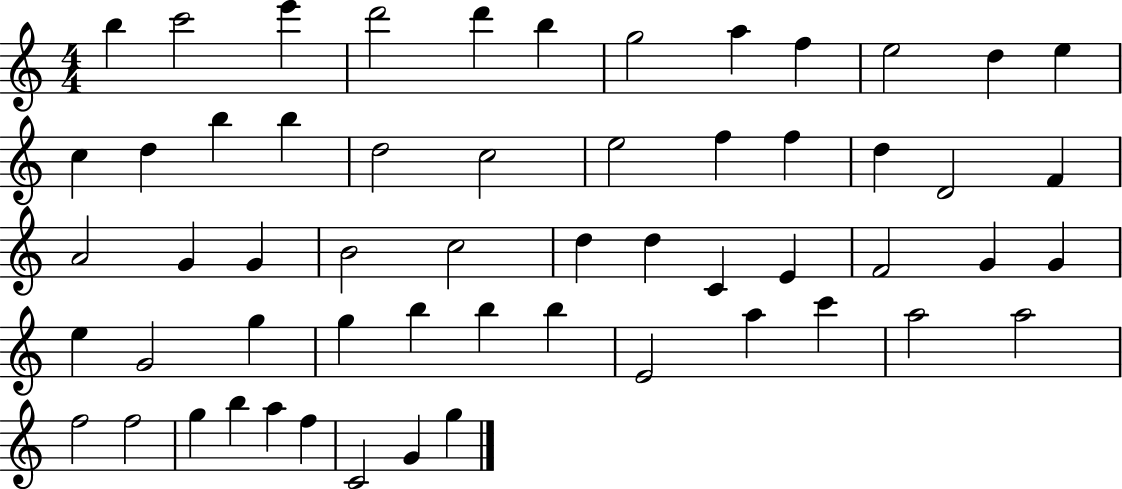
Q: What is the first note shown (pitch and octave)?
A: B5